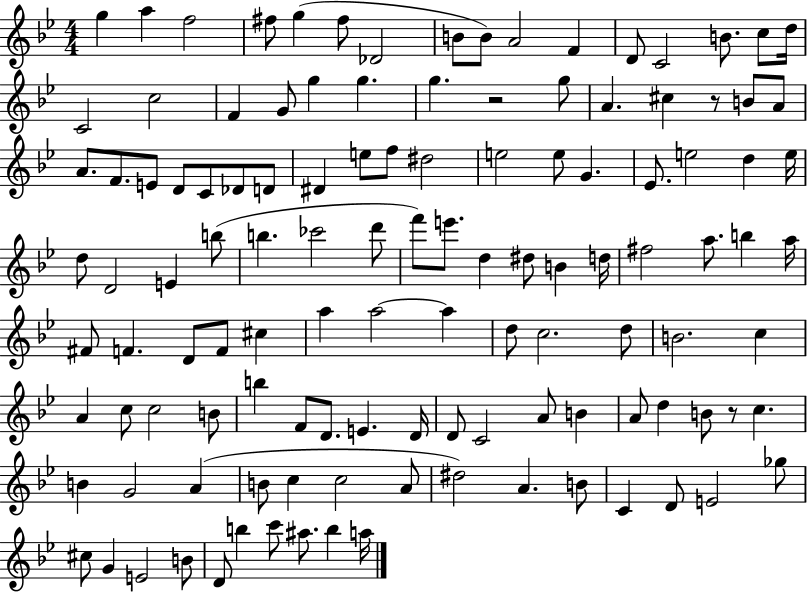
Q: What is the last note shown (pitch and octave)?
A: A5